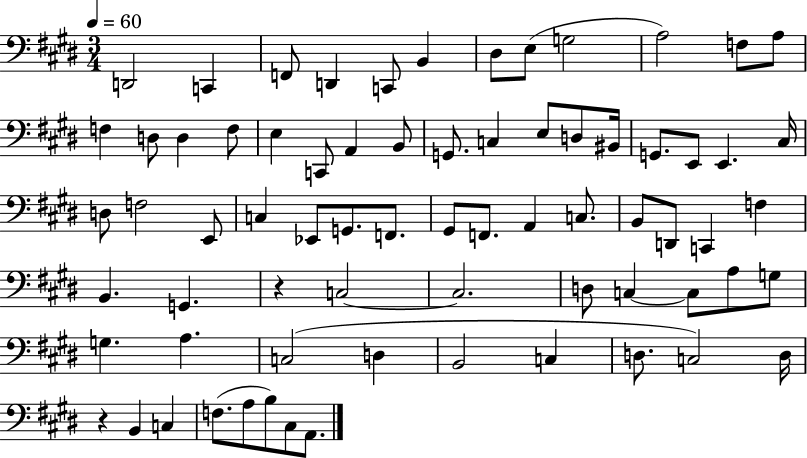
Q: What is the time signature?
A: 3/4